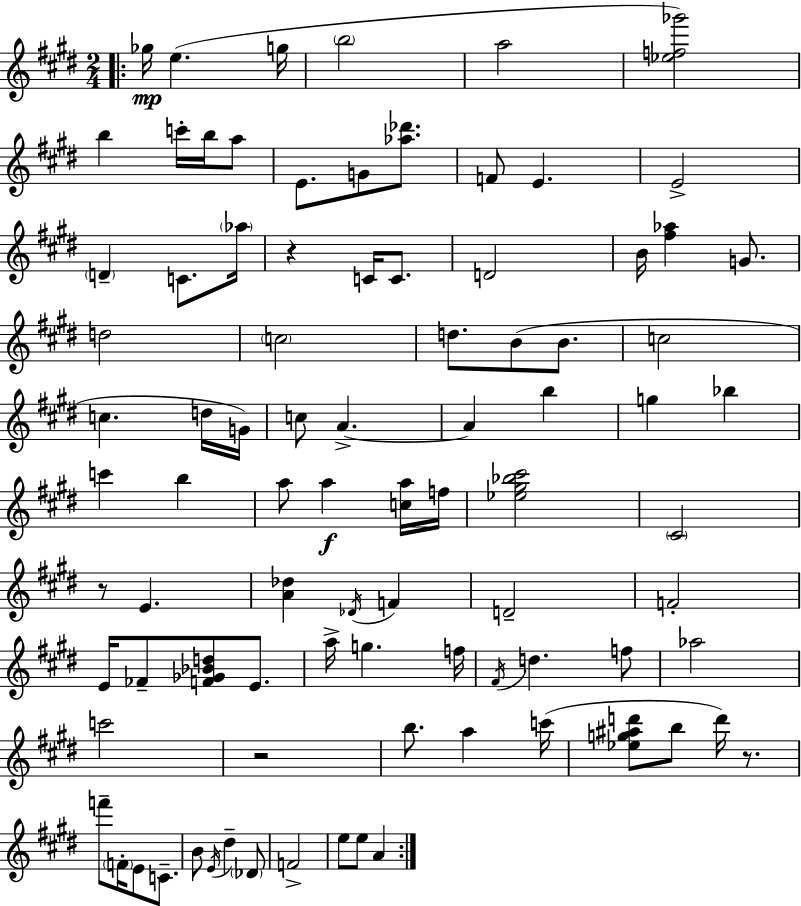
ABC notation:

X:1
T:
M:2/4
L:1/8
K:E
|: !mp!_g/2 (e3 =g/2 | b4 | a4 | [_e=f_g']4) |
b2 .=c'/2 b/2 a | E3/2 =G [_a_d']3/2 | =F E3 | !accent!E4 |
!tenuto!=D2 =C3/2 _a/2 | z2 =C/2 =C3/2 | =D4 | B/2 [f_a]2 =G3/2 |
=d4 | =c4 | =d3/2 (B B3/2 | =c4 |
=c3 =d/2 =G/2) | =c !accent!A3- | A2 b2 | =g2 _b2 |
=c'2 b2 | a !f!a2 [=ca]/2 =f/2 | [_eg_bc']4 | C4 |
z E3 | [A_d]2 {/_D/2} =F2 | !tenuto!=D4 | .=F4 |
E/2 !tenuto!_F [=F_G_B=d] E3/2 | !accent!a/2 =g3 =f/2 | {/F/2} =d3 =f | _a4 |
=c'4 | z4 | b3/2 a2 (=c'/2 | [_e=g^a=d'] b =d'/2) z3/2 |
!tenuto!=f' .=F/2 E !tenuto!=C3/2 | B {/E/2} !tenuto!d2 _D | !accent!=F4 | e e A2 :|